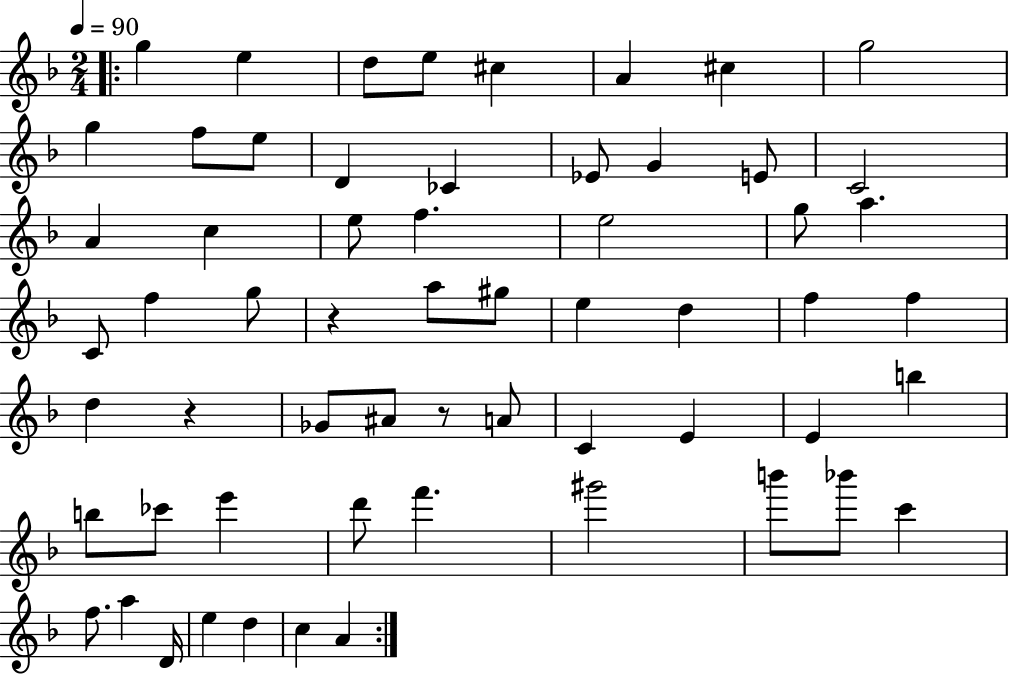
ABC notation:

X:1
T:
M:2/4
L:1/8
Q:1/4=90
K:F
|: g2 e2 | d e ^c2 | A2 ^c2 | g4 |
g2 f e | D2 _C2 | _E G2 =E | C4 |
A2 c2 | e f3 | e4 | g a3 |
C f2 g | z2 a ^g | e2 d2 | f2 f2 |
d2 z2 | _G ^A z =A | C2 E2 | E2 =b2 |
=b _c' e'2 | d' f'3 | ^g'4 | =b' _b' c'2 |
f3/2 a2 D/2 | e2 d2 | c2 A2 :|